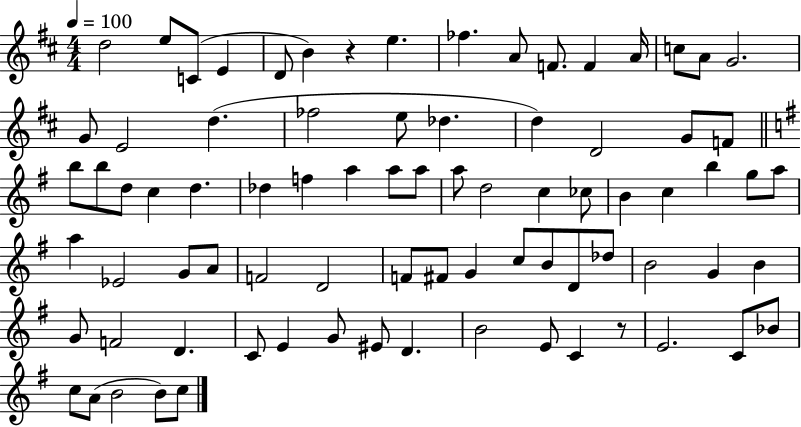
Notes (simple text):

D5/h E5/e C4/e E4/q D4/e B4/q R/q E5/q. Fb5/q. A4/e F4/e. F4/q A4/s C5/e A4/e G4/h. G4/e E4/h D5/q. Fb5/h E5/e Db5/q. D5/q D4/h G4/e F4/e B5/e B5/e D5/e C5/q D5/q. Db5/q F5/q A5/q A5/e A5/e A5/e D5/h C5/q Cb5/e B4/q C5/q B5/q G5/e A5/e A5/q Eb4/h G4/e A4/e F4/h D4/h F4/e F#4/e G4/q C5/e B4/e D4/e Db5/e B4/h G4/q B4/q G4/e F4/h D4/q. C4/e E4/q G4/e E#4/e D4/q. B4/h E4/e C4/q R/e E4/h. C4/e Bb4/e C5/e A4/e B4/h B4/e C5/e